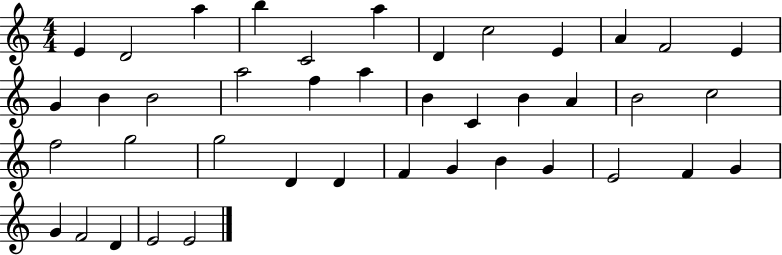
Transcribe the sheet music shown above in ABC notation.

X:1
T:
M:4/4
L:1/8
K:C
E2 D4 a2 | b2 C4 a2 | D2 c4 E2 | A2 F4 E2 |
G2 B2 B4 | a4 f2 a2 | B2 C2 B2 A2 | B4 c4 |
f4 g4 | g4 D2 D2 | F2 G2 B2 G2 | E4 F2 G2 |
G2 F4 D2 | E4 E4 |]